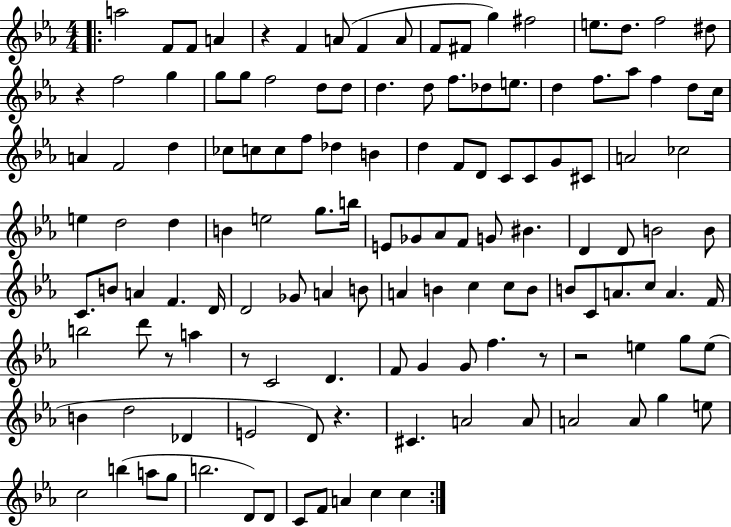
{
  \clef treble
  \numericTimeSignature
  \time 4/4
  \key ees \major
  \repeat volta 2 { \bar ".|:" a''2 f'8 f'8 a'4 | r4 f'4 a'8( f'4 a'8 | f'8 fis'8 g''4) fis''2 | e''8. d''8. f''2 dis''8 | \break r4 f''2 g''4 | g''8 g''8 f''2 d''8 d''8 | d''4. d''8 f''8. des''8 e''8. | d''4 f''8. aes''8 f''4 d''8 c''16 | \break a'4 f'2 d''4 | ces''8 c''8 c''8 f''8 des''4 b'4 | d''4 f'8 d'8 c'8 c'8 g'8 cis'8 | a'2 ces''2 | \break e''4 d''2 d''4 | b'4 e''2 g''8. b''16 | e'8 ges'8 aes'8 f'8 g'8 bis'4. | d'4 d'8 b'2 b'8 | \break c'8. b'8 a'4 f'4. d'16 | d'2 ges'8 a'4 b'8 | a'4 b'4 c''4 c''8 b'8 | b'8 c'8 a'8. c''8 a'4. f'16 | \break b''2 d'''8 r8 a''4 | r8 c'2 d'4. | f'8 g'4 g'8 f''4. r8 | r2 e''4 g''8 e''8( | \break b'4 d''2 des'4 | e'2 d'8) r4. | cis'4. a'2 a'8 | a'2 a'8 g''4 e''8 | \break c''2 b''4( a''8 g''8 | b''2. d'8) d'8 | c'8 f'8 a'4 c''4 c''4 | }
}